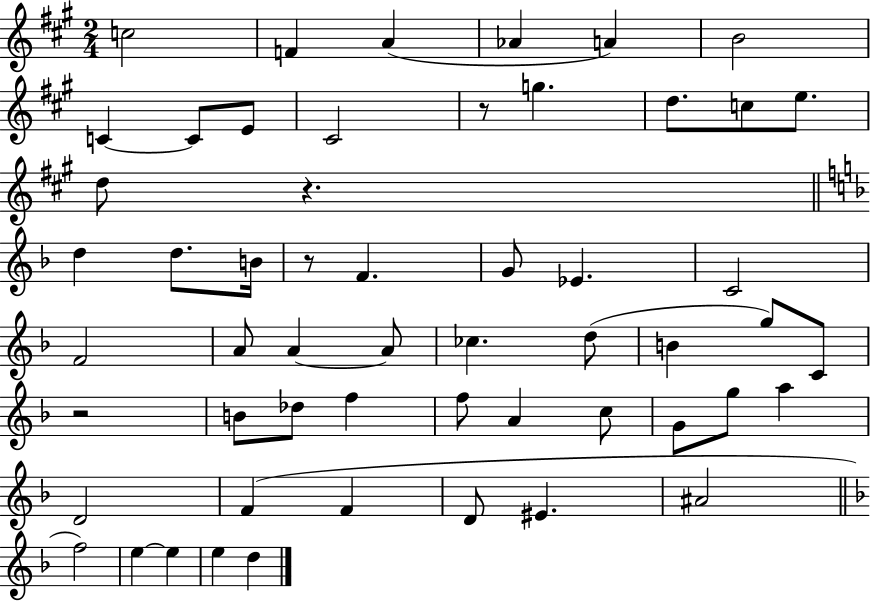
C5/h F4/q A4/q Ab4/q A4/q B4/h C4/q C4/e E4/e C#4/h R/e G5/q. D5/e. C5/e E5/e. D5/e R/q. D5/q D5/e. B4/s R/e F4/q. G4/e Eb4/q. C4/h F4/h A4/e A4/q A4/e Cb5/q. D5/e B4/q G5/e C4/e R/h B4/e Db5/e F5/q F5/e A4/q C5/e G4/e G5/e A5/q D4/h F4/q F4/q D4/e E#4/q. A#4/h F5/h E5/q E5/q E5/q D5/q